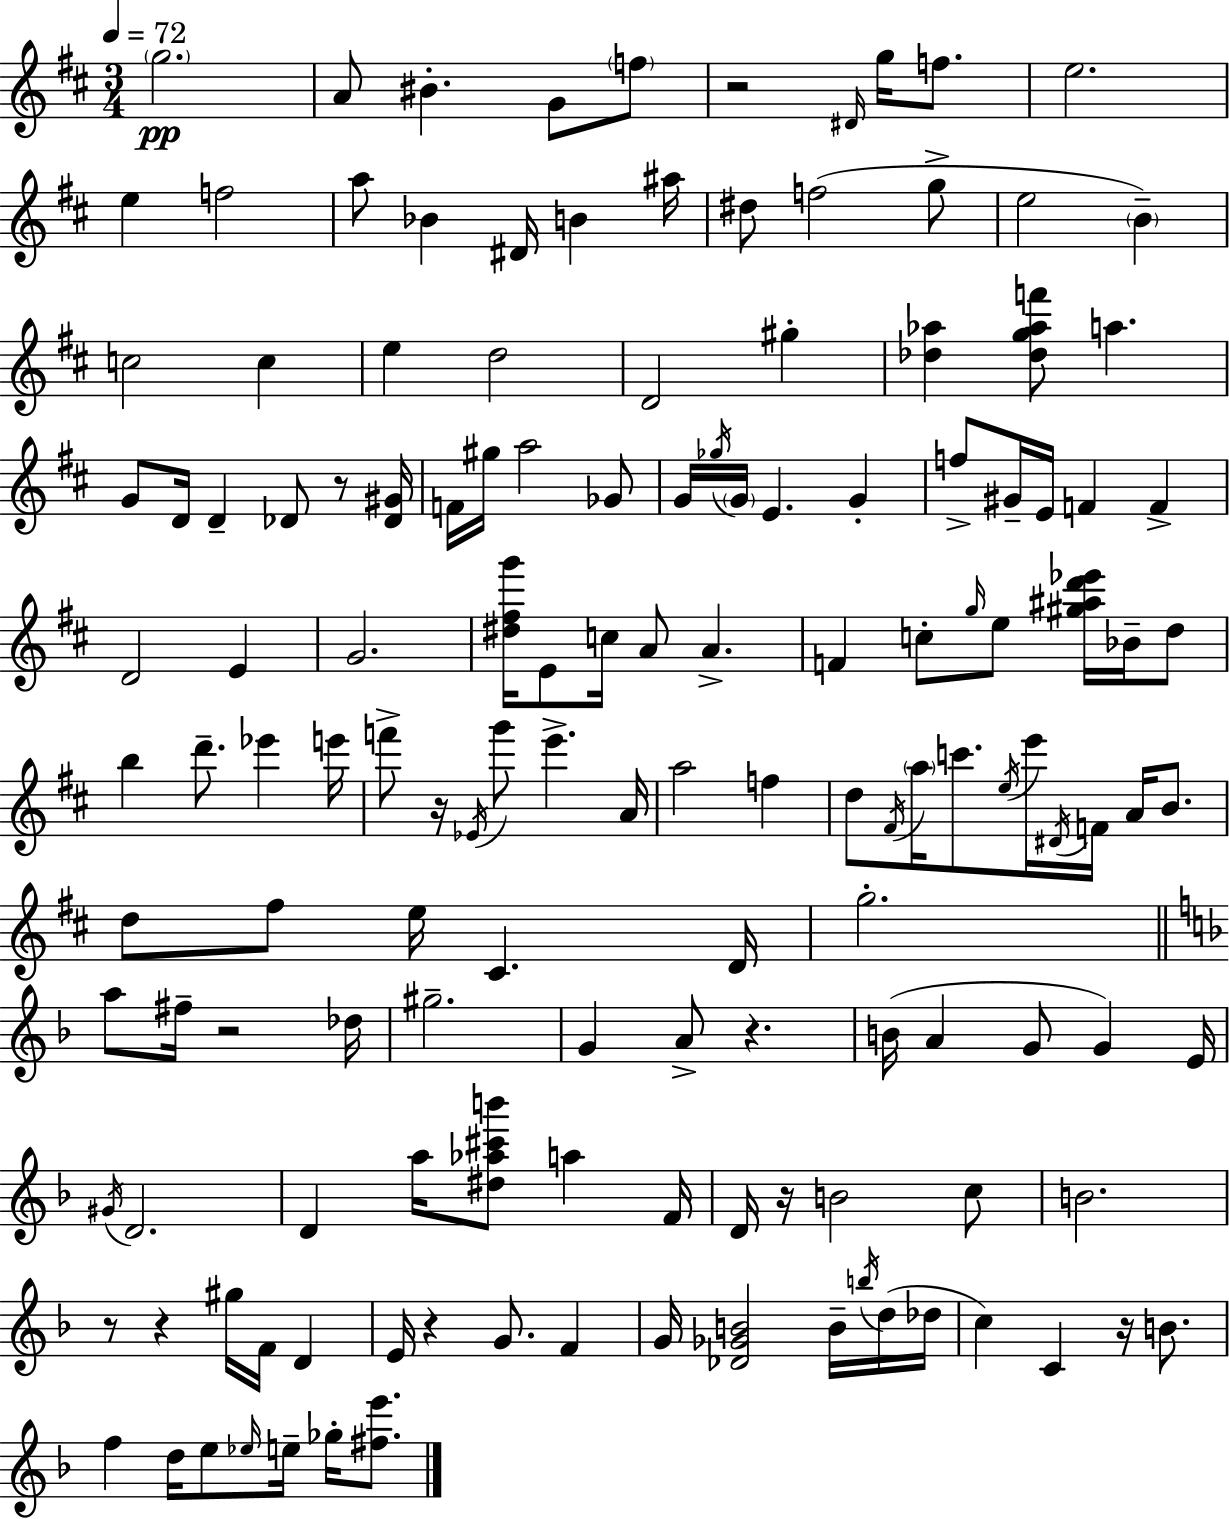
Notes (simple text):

G5/h. A4/e B#4/q. G4/e F5/e R/h {D#4/s} G5/s F5/e. E5/h. E5/q F5/h A5/e Bb4/q D#4/s B4/q A#5/s D#5/e F5/h G5/e E5/h B4/q C5/h C5/q E5/q D5/h D4/h G#5/q [Db5,Ab5]/q [Db5,G5,Ab5,F6]/e A5/q. G4/e D4/s D4/q Db4/e R/e [Db4,G#4]/s F4/s G#5/s A5/h Gb4/e G4/s {Gb5/s} G4/s E4/q. G4/q F5/e G#4/s E4/s F4/q F4/q D4/h E4/q G4/h. [D#5,F#5,G6]/s E4/e C5/s A4/e A4/q. F4/q C5/e {G5/s} E5/e [G#5,A#5,D6,Eb6]/s Bb4/s D5/e B5/q D6/e. Eb6/q E6/s F6/e R/s {Eb4/s} G6/e E6/q. A4/s A5/h F5/q D5/e {F#4/s} A5/s C6/e. {E5/s} E6/s {D#4/s} F4/s A4/s B4/e. D5/e F#5/e E5/s C#4/q. D4/s G5/h. A5/e F#5/s R/h Db5/s G#5/h. G4/q A4/e R/q. B4/s A4/q G4/e G4/q E4/s {G#4/s} D4/h. D4/q A5/s [D#5,Ab5,C#6,B6]/e A5/q F4/s D4/s R/s B4/h C5/e B4/h. R/e R/q G#5/s F4/s D4/q E4/s R/q G4/e. F4/q G4/s [Db4,Gb4,B4]/h B4/s {B5/s} D5/s Db5/s C5/q C4/q R/s B4/e. F5/q D5/s E5/e {Eb5/s} E5/s Gb5/s [F#5,E6]/e.